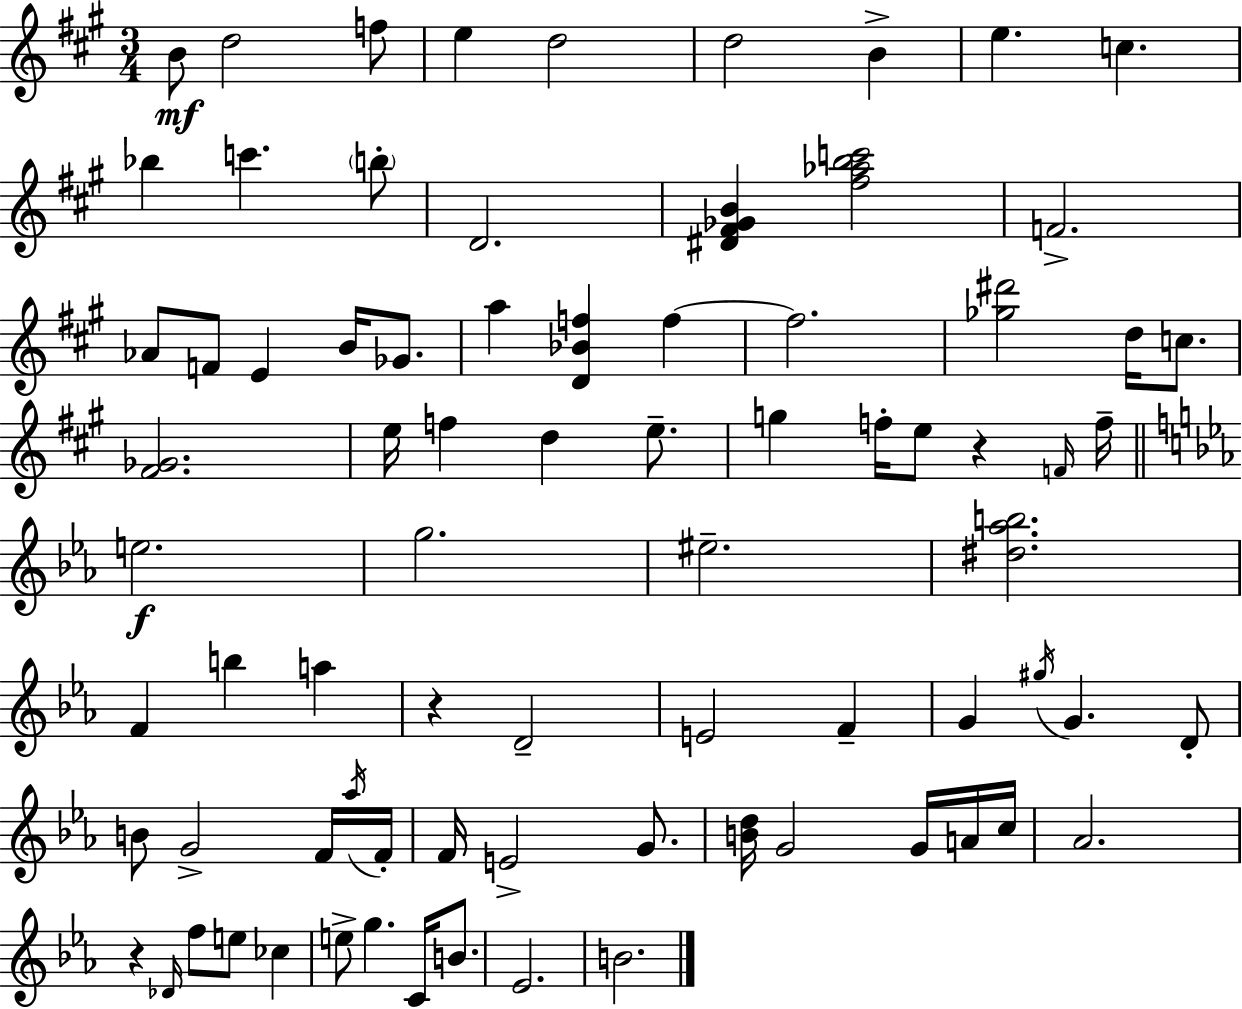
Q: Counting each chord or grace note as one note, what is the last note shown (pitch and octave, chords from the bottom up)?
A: B4